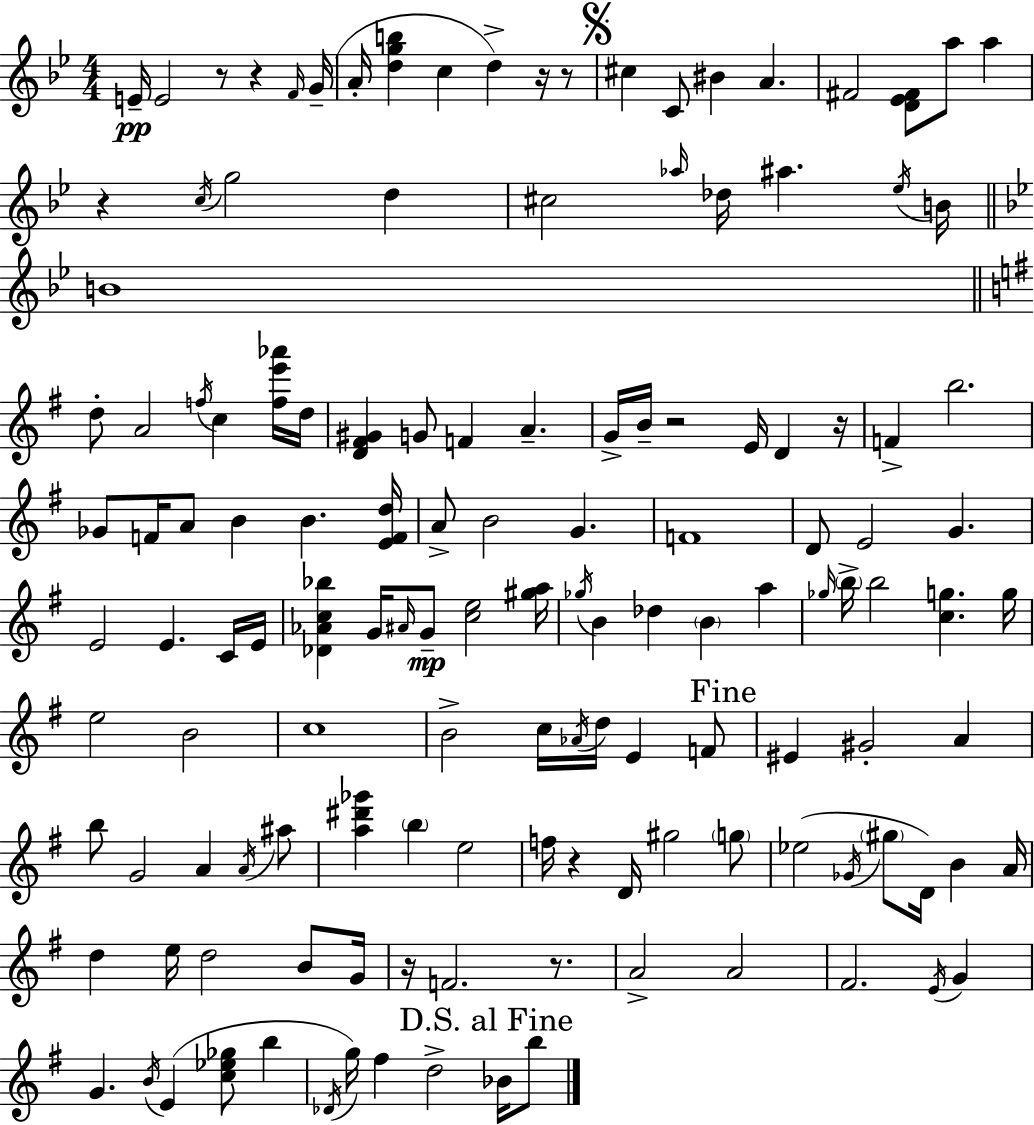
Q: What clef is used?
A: treble